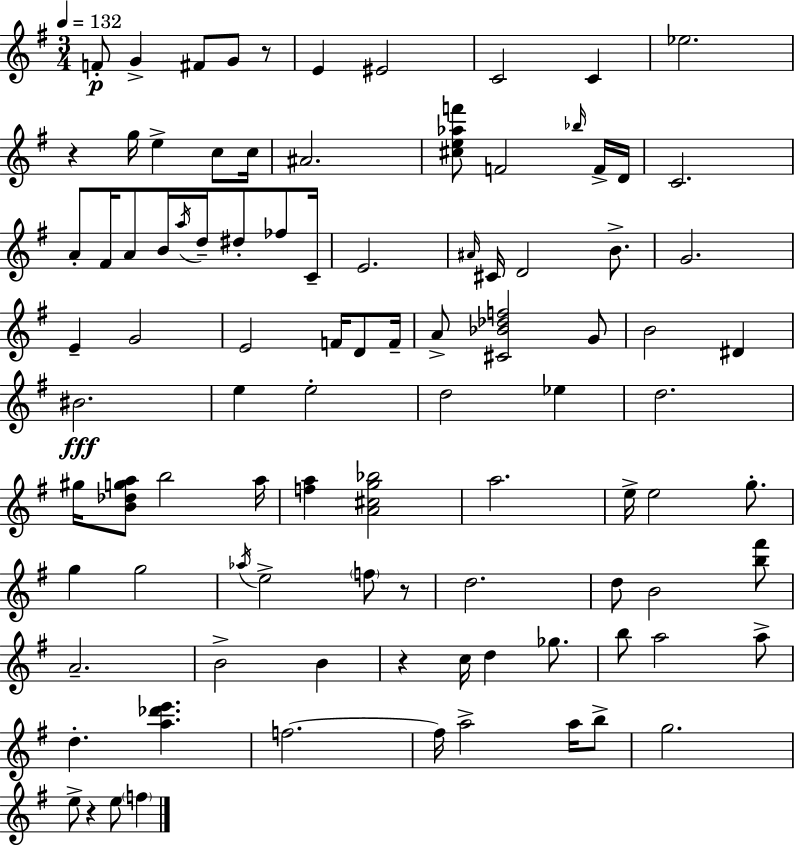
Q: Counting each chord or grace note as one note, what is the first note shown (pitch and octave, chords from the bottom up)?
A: F4